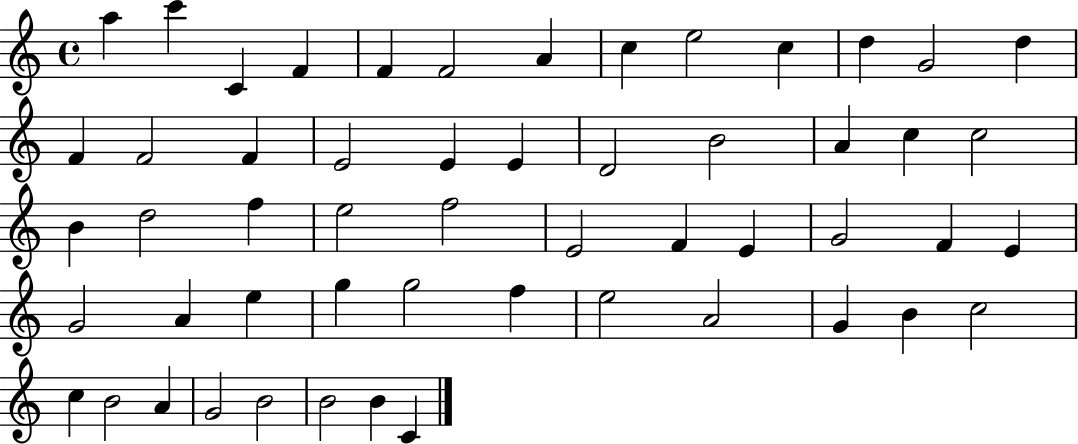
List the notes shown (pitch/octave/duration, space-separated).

A5/q C6/q C4/q F4/q F4/q F4/h A4/q C5/q E5/h C5/q D5/q G4/h D5/q F4/q F4/h F4/q E4/h E4/q E4/q D4/h B4/h A4/q C5/q C5/h B4/q D5/h F5/q E5/h F5/h E4/h F4/q E4/q G4/h F4/q E4/q G4/h A4/q E5/q G5/q G5/h F5/q E5/h A4/h G4/q B4/q C5/h C5/q B4/h A4/q G4/h B4/h B4/h B4/q C4/q